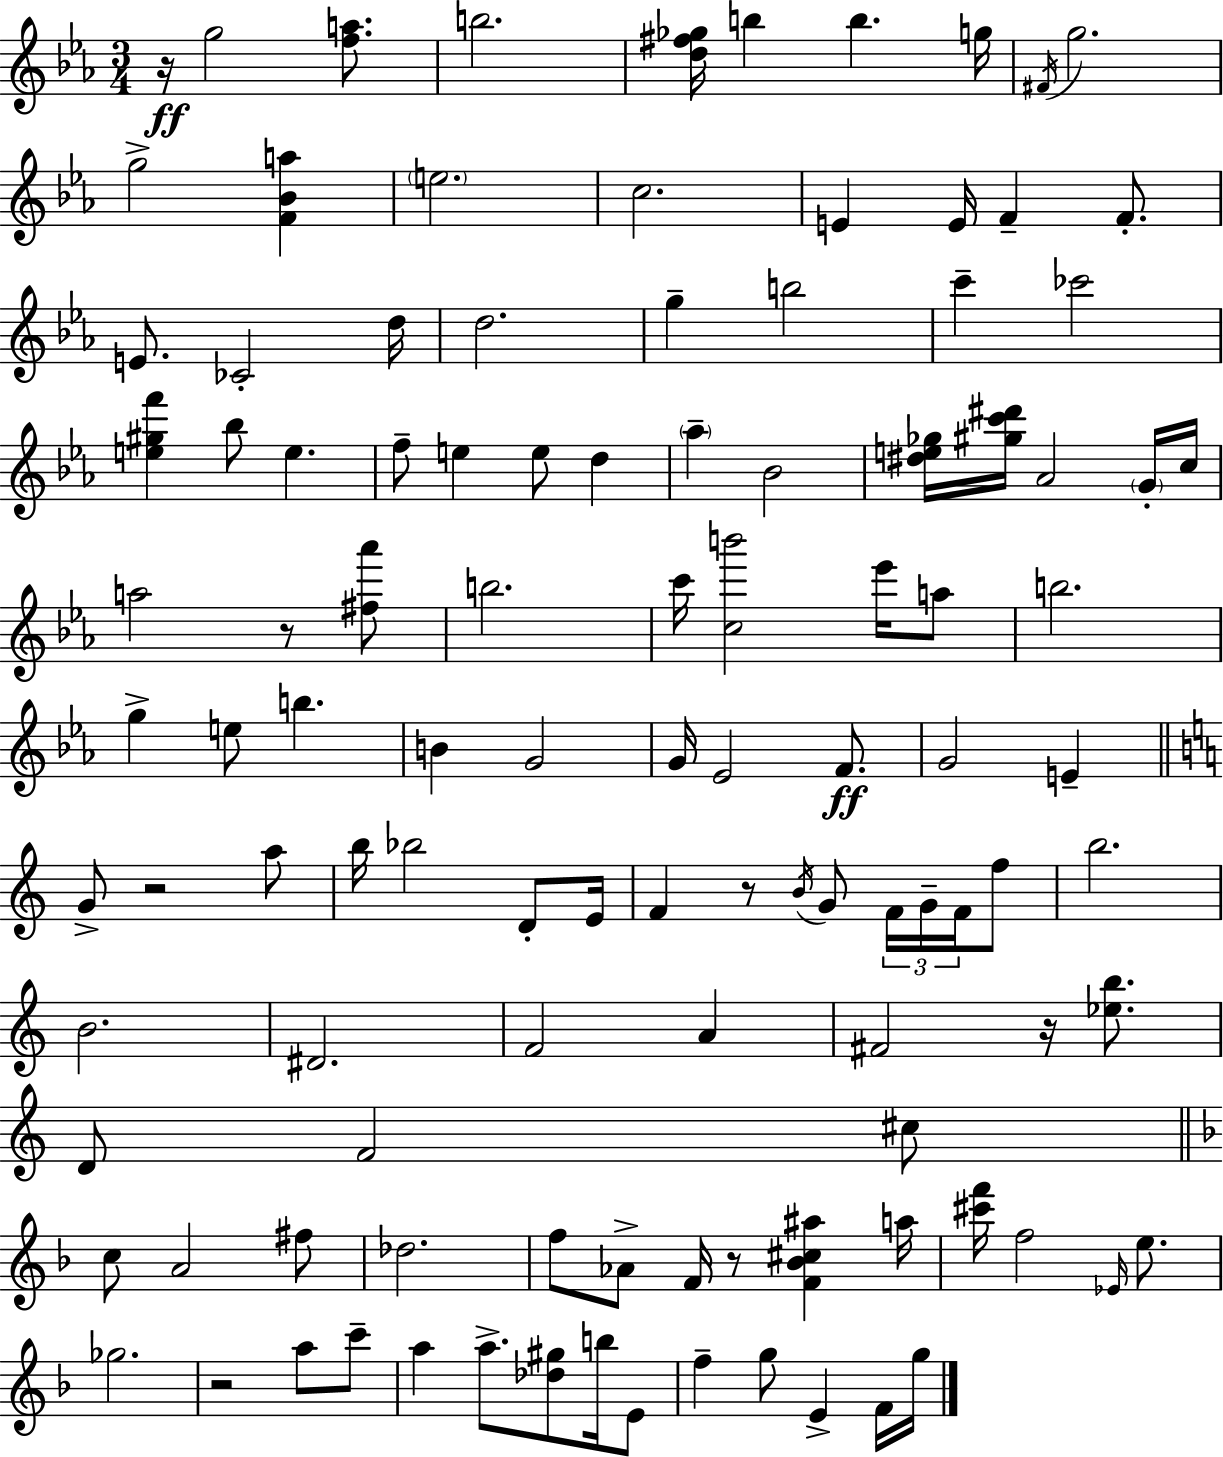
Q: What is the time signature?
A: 3/4